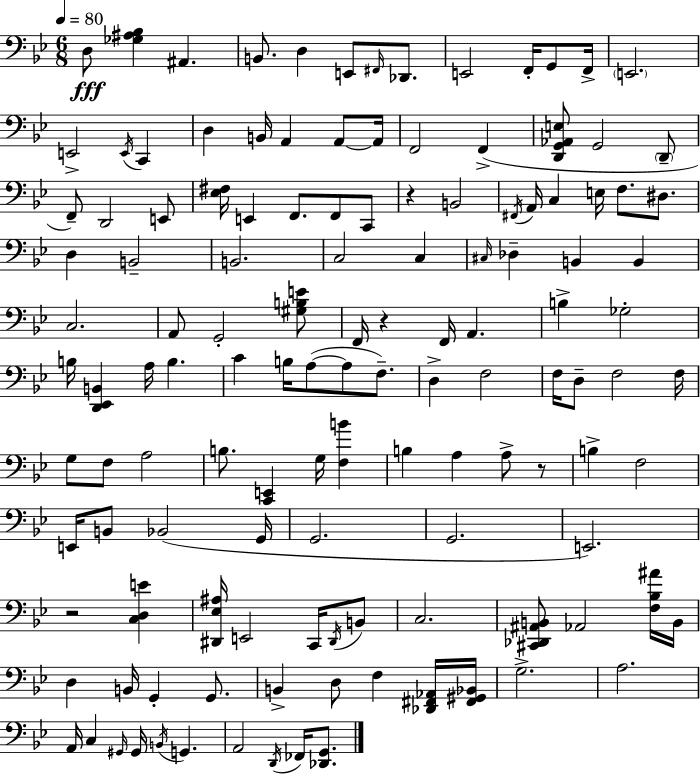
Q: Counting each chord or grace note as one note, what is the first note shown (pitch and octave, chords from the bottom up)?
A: D3